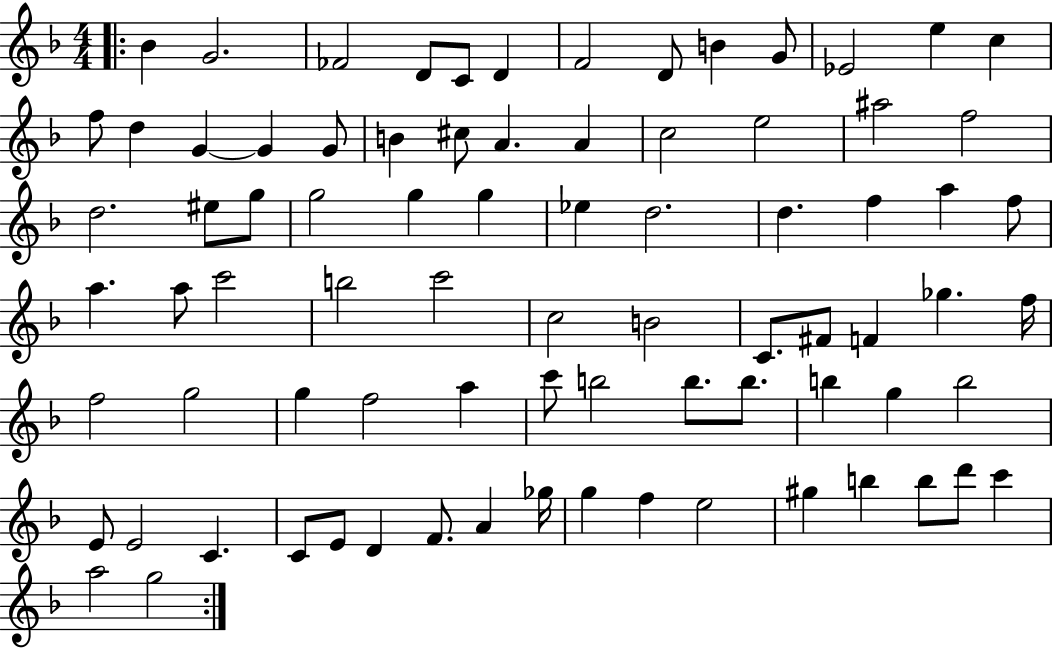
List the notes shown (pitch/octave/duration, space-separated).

Bb4/q G4/h. Fb4/h D4/e C4/e D4/q F4/h D4/e B4/q G4/e Eb4/h E5/q C5/q F5/e D5/q G4/q G4/q G4/e B4/q C#5/e A4/q. A4/q C5/h E5/h A#5/h F5/h D5/h. E#5/e G5/e G5/h G5/q G5/q Eb5/q D5/h. D5/q. F5/q A5/q F5/e A5/q. A5/e C6/h B5/h C6/h C5/h B4/h C4/e. F#4/e F4/q Gb5/q. F5/s F5/h G5/h G5/q F5/h A5/q C6/e B5/h B5/e. B5/e. B5/q G5/q B5/h E4/e E4/h C4/q. C4/e E4/e D4/q F4/e. A4/q Gb5/s G5/q F5/q E5/h G#5/q B5/q B5/e D6/e C6/q A5/h G5/h